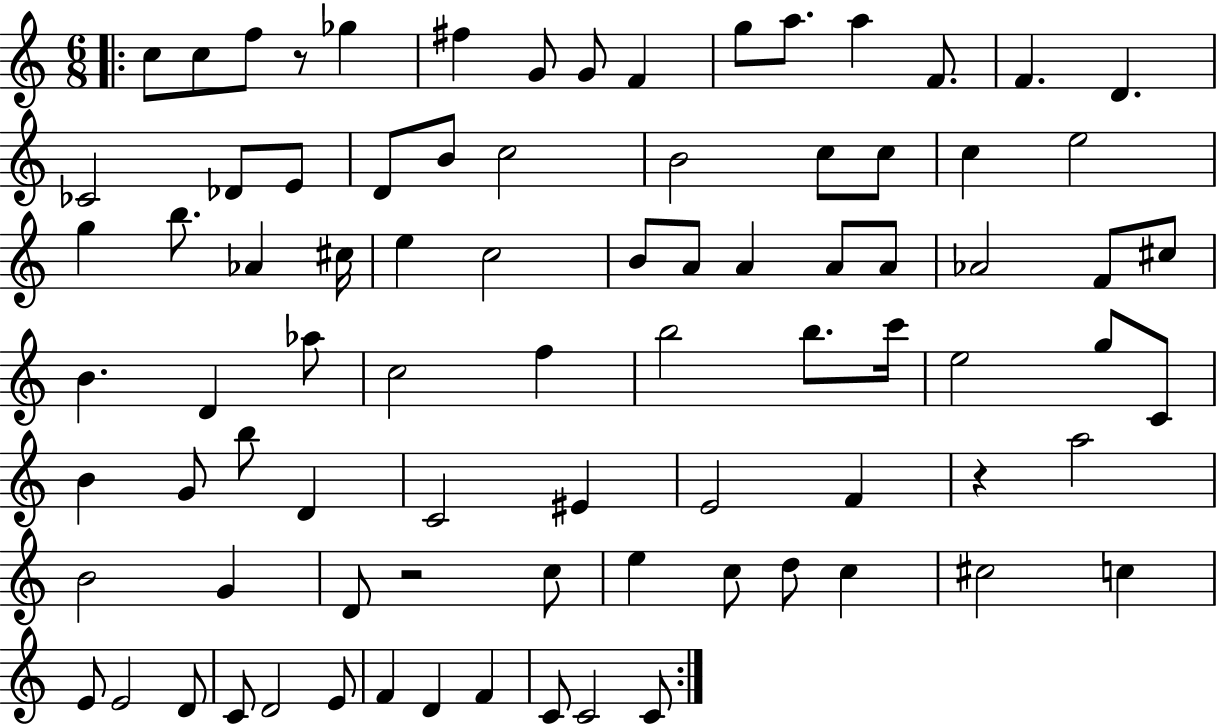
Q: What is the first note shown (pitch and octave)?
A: C5